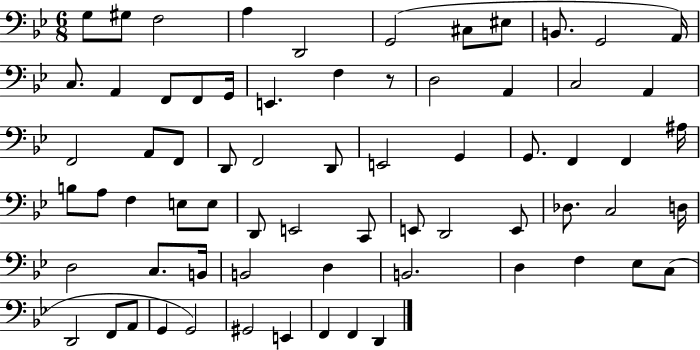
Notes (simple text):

G3/e G#3/e F3/h A3/q D2/h G2/h C#3/e E#3/e B2/e. G2/h A2/s C3/e. A2/q F2/e F2/e G2/s E2/q. F3/q R/e D3/h A2/q C3/h A2/q F2/h A2/e F2/e D2/e F2/h D2/e E2/h G2/q G2/e. F2/q F2/q A#3/s B3/e A3/e F3/q E3/e E3/e D2/e E2/h C2/e E2/e D2/h E2/e Db3/e. C3/h D3/s D3/h C3/e. B2/s B2/h D3/q B2/h. D3/q F3/q Eb3/e C3/e D2/h F2/e A2/e G2/q G2/h G#2/h E2/q F2/q F2/q D2/q